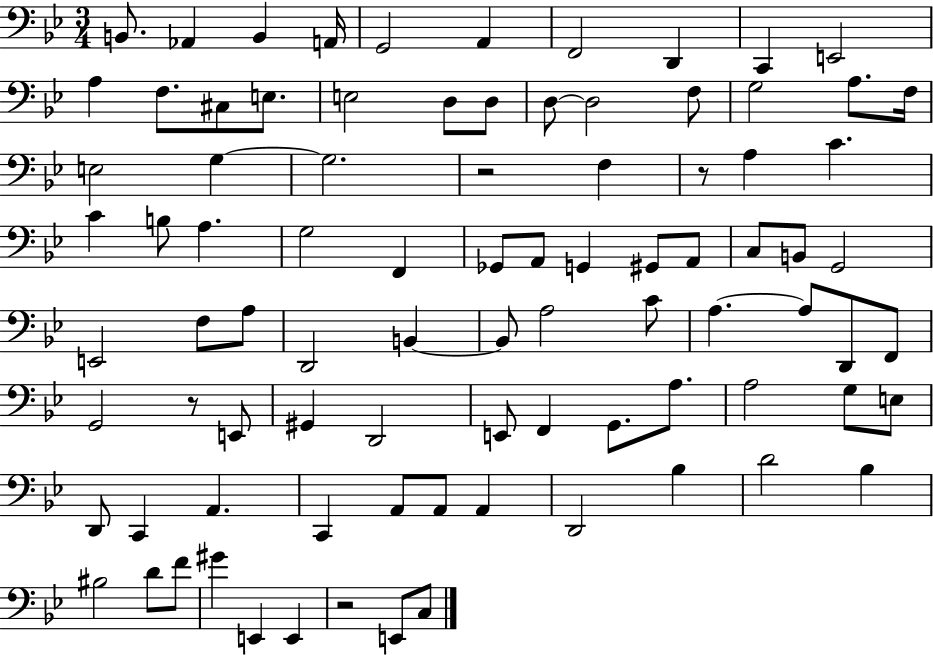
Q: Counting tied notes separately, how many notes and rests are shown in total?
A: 88